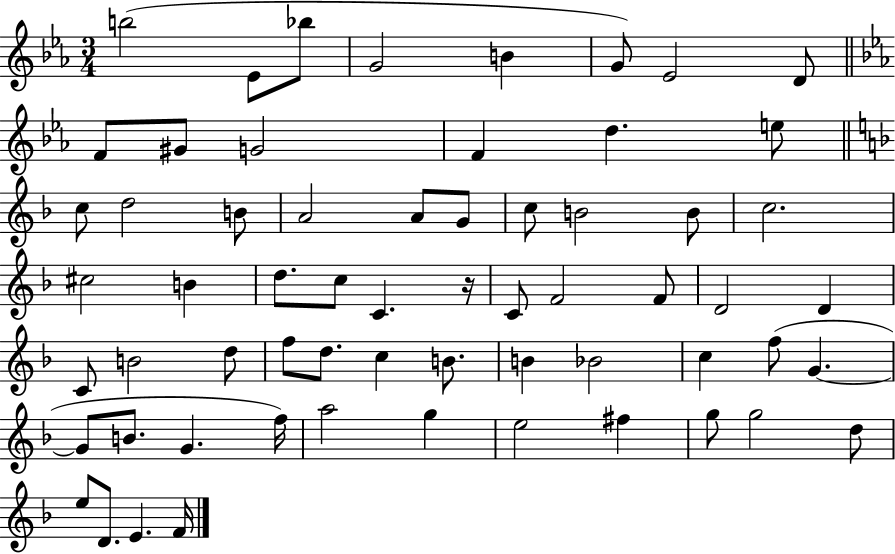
{
  \clef treble
  \numericTimeSignature
  \time 3/4
  \key ees \major
  b''2( ees'8 bes''8 | g'2 b'4 | g'8) ees'2 d'8 | \bar "||" \break \key c \minor f'8 gis'8 g'2 | f'4 d''4. e''8 | \bar "||" \break \key f \major c''8 d''2 b'8 | a'2 a'8 g'8 | c''8 b'2 b'8 | c''2. | \break cis''2 b'4 | d''8. c''8 c'4. r16 | c'8 f'2 f'8 | d'2 d'4 | \break c'8 b'2 d''8 | f''8 d''8. c''4 b'8. | b'4 bes'2 | c''4 f''8( g'4.~ | \break g'8 b'8. g'4. f''16) | a''2 g''4 | e''2 fis''4 | g''8 g''2 d''8 | \break e''8 d'8. e'4. f'16 | \bar "|."
}